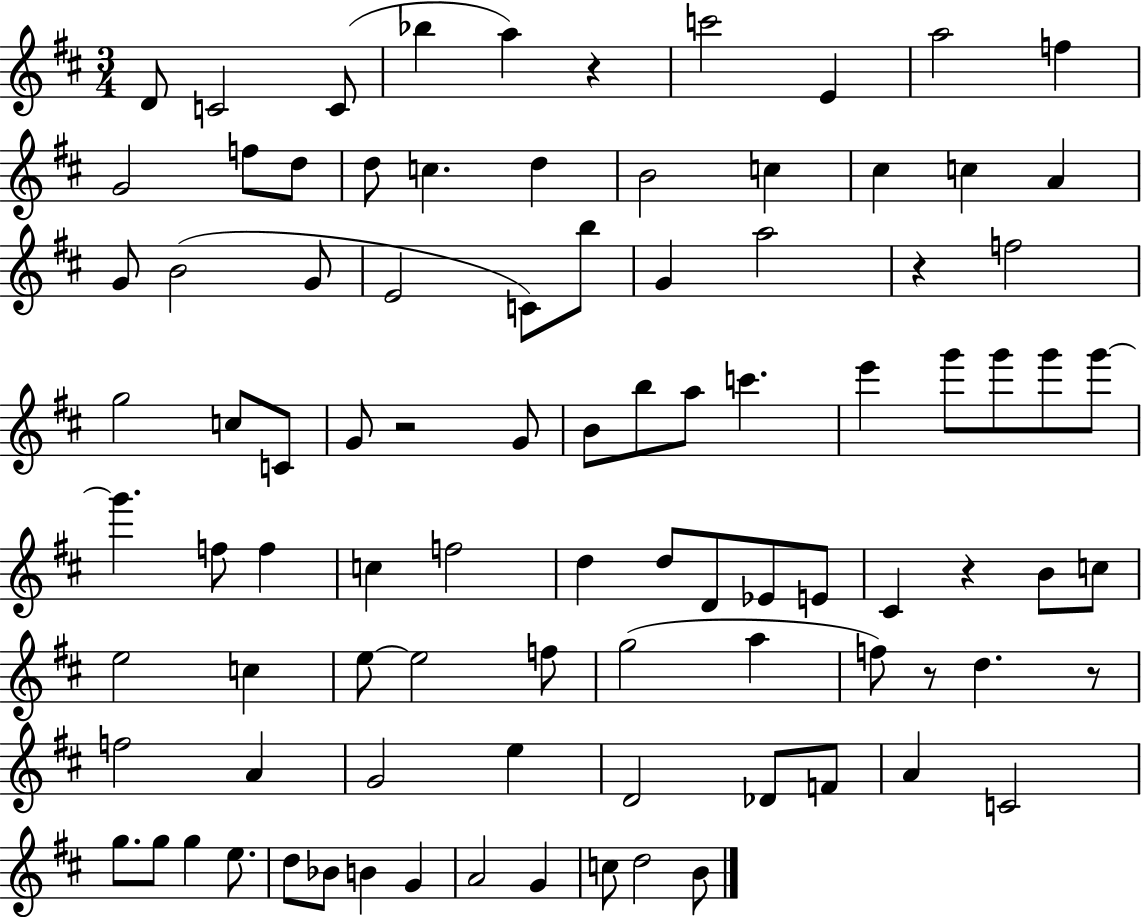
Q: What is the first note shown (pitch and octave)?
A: D4